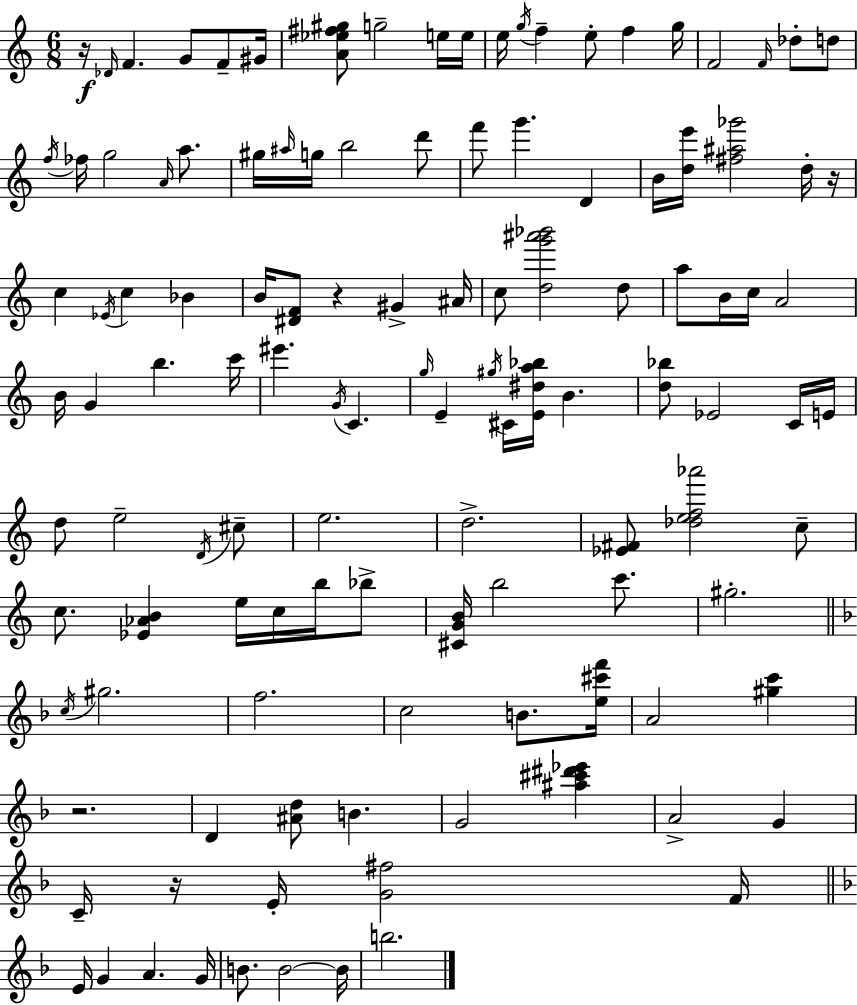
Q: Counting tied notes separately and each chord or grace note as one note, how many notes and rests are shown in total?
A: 119